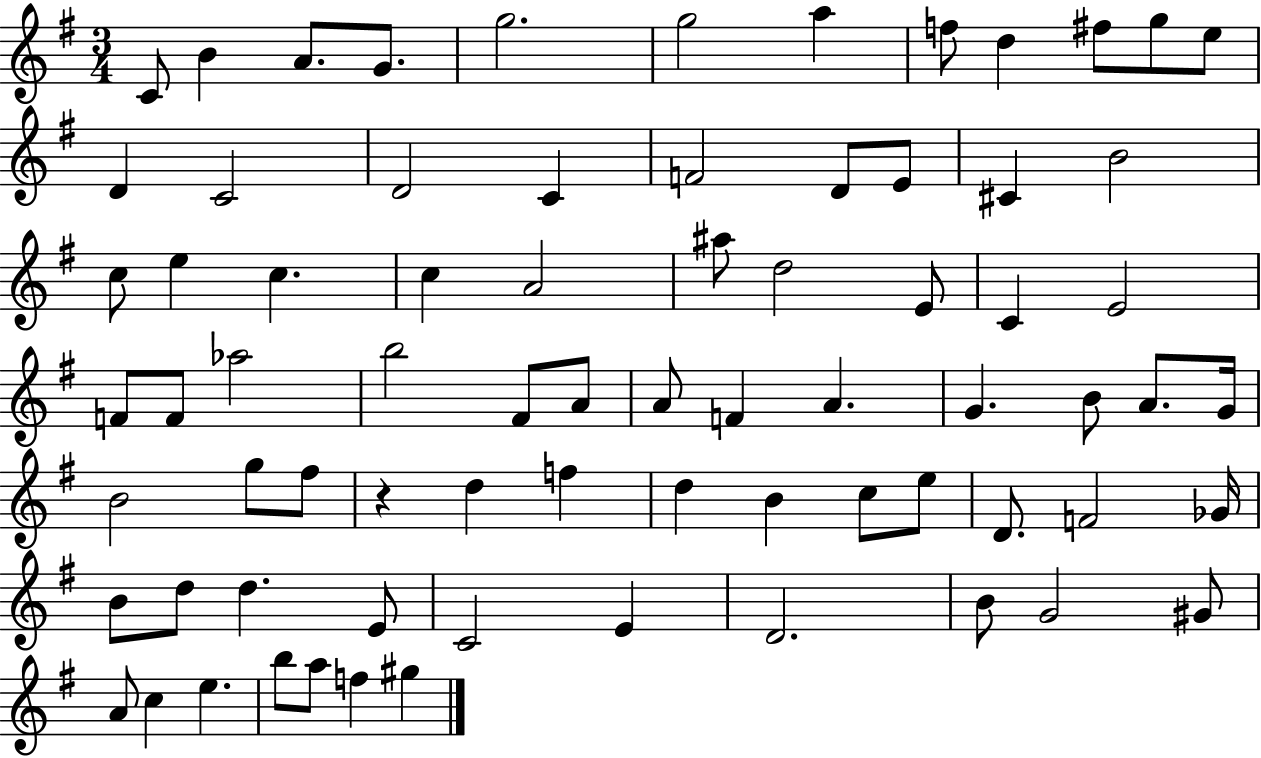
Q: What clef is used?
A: treble